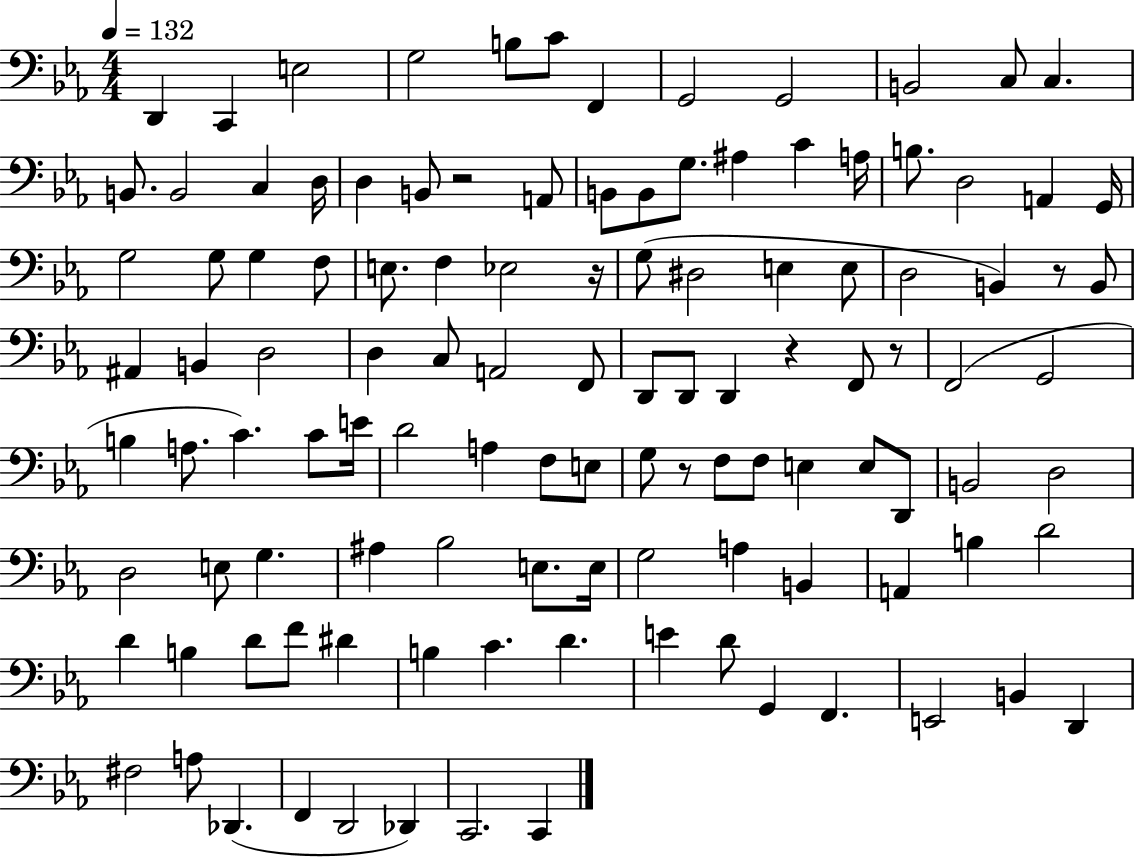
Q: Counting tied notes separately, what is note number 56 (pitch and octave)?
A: G2